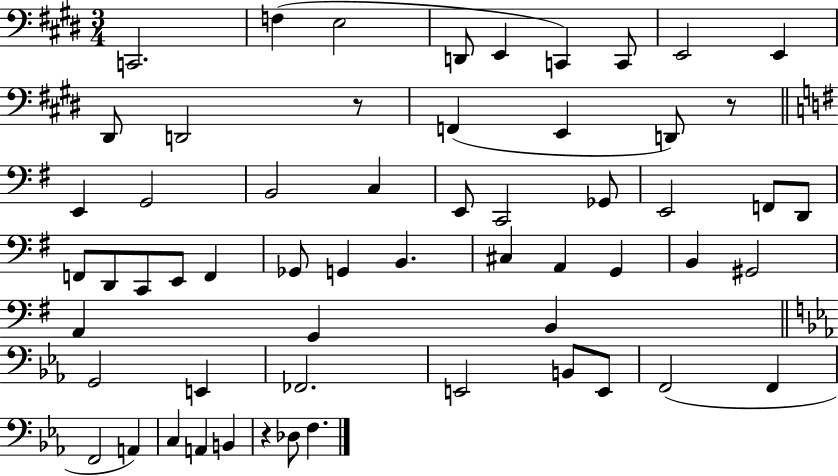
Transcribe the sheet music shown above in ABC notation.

X:1
T:
M:3/4
L:1/8
K:E clef=bass
=C,,6 | (=F,2 E,4 | =D,, E,,2 =C,,2) =C,, | E,,4 E,,2 |
D,, =D,,4 z | (=F,,2 E,,2 =D,,) z ||
K:Em clef=bass
E,,2 G,,4 | B,,4 C,2 | E,, C,,4 _G,, | E,,4 =F,, D,, |
=F,, D,, C,, E,, =F,,2 | _G,, =G,,2 B,,3 | ^C,2 A,,2 G,,2 | B,,2 ^G,,4 |
A,,2 G,,2 B,,2 ||
K:Eb clef=bass
G,,4 =E,,2 | _F,,6 | =E,,4 =B,, =E,, | (F,,4 F,,2 |
F,,4 =A,,2) | C,2 =A,,2 =B,,2 | z2 _D, F,3 |]